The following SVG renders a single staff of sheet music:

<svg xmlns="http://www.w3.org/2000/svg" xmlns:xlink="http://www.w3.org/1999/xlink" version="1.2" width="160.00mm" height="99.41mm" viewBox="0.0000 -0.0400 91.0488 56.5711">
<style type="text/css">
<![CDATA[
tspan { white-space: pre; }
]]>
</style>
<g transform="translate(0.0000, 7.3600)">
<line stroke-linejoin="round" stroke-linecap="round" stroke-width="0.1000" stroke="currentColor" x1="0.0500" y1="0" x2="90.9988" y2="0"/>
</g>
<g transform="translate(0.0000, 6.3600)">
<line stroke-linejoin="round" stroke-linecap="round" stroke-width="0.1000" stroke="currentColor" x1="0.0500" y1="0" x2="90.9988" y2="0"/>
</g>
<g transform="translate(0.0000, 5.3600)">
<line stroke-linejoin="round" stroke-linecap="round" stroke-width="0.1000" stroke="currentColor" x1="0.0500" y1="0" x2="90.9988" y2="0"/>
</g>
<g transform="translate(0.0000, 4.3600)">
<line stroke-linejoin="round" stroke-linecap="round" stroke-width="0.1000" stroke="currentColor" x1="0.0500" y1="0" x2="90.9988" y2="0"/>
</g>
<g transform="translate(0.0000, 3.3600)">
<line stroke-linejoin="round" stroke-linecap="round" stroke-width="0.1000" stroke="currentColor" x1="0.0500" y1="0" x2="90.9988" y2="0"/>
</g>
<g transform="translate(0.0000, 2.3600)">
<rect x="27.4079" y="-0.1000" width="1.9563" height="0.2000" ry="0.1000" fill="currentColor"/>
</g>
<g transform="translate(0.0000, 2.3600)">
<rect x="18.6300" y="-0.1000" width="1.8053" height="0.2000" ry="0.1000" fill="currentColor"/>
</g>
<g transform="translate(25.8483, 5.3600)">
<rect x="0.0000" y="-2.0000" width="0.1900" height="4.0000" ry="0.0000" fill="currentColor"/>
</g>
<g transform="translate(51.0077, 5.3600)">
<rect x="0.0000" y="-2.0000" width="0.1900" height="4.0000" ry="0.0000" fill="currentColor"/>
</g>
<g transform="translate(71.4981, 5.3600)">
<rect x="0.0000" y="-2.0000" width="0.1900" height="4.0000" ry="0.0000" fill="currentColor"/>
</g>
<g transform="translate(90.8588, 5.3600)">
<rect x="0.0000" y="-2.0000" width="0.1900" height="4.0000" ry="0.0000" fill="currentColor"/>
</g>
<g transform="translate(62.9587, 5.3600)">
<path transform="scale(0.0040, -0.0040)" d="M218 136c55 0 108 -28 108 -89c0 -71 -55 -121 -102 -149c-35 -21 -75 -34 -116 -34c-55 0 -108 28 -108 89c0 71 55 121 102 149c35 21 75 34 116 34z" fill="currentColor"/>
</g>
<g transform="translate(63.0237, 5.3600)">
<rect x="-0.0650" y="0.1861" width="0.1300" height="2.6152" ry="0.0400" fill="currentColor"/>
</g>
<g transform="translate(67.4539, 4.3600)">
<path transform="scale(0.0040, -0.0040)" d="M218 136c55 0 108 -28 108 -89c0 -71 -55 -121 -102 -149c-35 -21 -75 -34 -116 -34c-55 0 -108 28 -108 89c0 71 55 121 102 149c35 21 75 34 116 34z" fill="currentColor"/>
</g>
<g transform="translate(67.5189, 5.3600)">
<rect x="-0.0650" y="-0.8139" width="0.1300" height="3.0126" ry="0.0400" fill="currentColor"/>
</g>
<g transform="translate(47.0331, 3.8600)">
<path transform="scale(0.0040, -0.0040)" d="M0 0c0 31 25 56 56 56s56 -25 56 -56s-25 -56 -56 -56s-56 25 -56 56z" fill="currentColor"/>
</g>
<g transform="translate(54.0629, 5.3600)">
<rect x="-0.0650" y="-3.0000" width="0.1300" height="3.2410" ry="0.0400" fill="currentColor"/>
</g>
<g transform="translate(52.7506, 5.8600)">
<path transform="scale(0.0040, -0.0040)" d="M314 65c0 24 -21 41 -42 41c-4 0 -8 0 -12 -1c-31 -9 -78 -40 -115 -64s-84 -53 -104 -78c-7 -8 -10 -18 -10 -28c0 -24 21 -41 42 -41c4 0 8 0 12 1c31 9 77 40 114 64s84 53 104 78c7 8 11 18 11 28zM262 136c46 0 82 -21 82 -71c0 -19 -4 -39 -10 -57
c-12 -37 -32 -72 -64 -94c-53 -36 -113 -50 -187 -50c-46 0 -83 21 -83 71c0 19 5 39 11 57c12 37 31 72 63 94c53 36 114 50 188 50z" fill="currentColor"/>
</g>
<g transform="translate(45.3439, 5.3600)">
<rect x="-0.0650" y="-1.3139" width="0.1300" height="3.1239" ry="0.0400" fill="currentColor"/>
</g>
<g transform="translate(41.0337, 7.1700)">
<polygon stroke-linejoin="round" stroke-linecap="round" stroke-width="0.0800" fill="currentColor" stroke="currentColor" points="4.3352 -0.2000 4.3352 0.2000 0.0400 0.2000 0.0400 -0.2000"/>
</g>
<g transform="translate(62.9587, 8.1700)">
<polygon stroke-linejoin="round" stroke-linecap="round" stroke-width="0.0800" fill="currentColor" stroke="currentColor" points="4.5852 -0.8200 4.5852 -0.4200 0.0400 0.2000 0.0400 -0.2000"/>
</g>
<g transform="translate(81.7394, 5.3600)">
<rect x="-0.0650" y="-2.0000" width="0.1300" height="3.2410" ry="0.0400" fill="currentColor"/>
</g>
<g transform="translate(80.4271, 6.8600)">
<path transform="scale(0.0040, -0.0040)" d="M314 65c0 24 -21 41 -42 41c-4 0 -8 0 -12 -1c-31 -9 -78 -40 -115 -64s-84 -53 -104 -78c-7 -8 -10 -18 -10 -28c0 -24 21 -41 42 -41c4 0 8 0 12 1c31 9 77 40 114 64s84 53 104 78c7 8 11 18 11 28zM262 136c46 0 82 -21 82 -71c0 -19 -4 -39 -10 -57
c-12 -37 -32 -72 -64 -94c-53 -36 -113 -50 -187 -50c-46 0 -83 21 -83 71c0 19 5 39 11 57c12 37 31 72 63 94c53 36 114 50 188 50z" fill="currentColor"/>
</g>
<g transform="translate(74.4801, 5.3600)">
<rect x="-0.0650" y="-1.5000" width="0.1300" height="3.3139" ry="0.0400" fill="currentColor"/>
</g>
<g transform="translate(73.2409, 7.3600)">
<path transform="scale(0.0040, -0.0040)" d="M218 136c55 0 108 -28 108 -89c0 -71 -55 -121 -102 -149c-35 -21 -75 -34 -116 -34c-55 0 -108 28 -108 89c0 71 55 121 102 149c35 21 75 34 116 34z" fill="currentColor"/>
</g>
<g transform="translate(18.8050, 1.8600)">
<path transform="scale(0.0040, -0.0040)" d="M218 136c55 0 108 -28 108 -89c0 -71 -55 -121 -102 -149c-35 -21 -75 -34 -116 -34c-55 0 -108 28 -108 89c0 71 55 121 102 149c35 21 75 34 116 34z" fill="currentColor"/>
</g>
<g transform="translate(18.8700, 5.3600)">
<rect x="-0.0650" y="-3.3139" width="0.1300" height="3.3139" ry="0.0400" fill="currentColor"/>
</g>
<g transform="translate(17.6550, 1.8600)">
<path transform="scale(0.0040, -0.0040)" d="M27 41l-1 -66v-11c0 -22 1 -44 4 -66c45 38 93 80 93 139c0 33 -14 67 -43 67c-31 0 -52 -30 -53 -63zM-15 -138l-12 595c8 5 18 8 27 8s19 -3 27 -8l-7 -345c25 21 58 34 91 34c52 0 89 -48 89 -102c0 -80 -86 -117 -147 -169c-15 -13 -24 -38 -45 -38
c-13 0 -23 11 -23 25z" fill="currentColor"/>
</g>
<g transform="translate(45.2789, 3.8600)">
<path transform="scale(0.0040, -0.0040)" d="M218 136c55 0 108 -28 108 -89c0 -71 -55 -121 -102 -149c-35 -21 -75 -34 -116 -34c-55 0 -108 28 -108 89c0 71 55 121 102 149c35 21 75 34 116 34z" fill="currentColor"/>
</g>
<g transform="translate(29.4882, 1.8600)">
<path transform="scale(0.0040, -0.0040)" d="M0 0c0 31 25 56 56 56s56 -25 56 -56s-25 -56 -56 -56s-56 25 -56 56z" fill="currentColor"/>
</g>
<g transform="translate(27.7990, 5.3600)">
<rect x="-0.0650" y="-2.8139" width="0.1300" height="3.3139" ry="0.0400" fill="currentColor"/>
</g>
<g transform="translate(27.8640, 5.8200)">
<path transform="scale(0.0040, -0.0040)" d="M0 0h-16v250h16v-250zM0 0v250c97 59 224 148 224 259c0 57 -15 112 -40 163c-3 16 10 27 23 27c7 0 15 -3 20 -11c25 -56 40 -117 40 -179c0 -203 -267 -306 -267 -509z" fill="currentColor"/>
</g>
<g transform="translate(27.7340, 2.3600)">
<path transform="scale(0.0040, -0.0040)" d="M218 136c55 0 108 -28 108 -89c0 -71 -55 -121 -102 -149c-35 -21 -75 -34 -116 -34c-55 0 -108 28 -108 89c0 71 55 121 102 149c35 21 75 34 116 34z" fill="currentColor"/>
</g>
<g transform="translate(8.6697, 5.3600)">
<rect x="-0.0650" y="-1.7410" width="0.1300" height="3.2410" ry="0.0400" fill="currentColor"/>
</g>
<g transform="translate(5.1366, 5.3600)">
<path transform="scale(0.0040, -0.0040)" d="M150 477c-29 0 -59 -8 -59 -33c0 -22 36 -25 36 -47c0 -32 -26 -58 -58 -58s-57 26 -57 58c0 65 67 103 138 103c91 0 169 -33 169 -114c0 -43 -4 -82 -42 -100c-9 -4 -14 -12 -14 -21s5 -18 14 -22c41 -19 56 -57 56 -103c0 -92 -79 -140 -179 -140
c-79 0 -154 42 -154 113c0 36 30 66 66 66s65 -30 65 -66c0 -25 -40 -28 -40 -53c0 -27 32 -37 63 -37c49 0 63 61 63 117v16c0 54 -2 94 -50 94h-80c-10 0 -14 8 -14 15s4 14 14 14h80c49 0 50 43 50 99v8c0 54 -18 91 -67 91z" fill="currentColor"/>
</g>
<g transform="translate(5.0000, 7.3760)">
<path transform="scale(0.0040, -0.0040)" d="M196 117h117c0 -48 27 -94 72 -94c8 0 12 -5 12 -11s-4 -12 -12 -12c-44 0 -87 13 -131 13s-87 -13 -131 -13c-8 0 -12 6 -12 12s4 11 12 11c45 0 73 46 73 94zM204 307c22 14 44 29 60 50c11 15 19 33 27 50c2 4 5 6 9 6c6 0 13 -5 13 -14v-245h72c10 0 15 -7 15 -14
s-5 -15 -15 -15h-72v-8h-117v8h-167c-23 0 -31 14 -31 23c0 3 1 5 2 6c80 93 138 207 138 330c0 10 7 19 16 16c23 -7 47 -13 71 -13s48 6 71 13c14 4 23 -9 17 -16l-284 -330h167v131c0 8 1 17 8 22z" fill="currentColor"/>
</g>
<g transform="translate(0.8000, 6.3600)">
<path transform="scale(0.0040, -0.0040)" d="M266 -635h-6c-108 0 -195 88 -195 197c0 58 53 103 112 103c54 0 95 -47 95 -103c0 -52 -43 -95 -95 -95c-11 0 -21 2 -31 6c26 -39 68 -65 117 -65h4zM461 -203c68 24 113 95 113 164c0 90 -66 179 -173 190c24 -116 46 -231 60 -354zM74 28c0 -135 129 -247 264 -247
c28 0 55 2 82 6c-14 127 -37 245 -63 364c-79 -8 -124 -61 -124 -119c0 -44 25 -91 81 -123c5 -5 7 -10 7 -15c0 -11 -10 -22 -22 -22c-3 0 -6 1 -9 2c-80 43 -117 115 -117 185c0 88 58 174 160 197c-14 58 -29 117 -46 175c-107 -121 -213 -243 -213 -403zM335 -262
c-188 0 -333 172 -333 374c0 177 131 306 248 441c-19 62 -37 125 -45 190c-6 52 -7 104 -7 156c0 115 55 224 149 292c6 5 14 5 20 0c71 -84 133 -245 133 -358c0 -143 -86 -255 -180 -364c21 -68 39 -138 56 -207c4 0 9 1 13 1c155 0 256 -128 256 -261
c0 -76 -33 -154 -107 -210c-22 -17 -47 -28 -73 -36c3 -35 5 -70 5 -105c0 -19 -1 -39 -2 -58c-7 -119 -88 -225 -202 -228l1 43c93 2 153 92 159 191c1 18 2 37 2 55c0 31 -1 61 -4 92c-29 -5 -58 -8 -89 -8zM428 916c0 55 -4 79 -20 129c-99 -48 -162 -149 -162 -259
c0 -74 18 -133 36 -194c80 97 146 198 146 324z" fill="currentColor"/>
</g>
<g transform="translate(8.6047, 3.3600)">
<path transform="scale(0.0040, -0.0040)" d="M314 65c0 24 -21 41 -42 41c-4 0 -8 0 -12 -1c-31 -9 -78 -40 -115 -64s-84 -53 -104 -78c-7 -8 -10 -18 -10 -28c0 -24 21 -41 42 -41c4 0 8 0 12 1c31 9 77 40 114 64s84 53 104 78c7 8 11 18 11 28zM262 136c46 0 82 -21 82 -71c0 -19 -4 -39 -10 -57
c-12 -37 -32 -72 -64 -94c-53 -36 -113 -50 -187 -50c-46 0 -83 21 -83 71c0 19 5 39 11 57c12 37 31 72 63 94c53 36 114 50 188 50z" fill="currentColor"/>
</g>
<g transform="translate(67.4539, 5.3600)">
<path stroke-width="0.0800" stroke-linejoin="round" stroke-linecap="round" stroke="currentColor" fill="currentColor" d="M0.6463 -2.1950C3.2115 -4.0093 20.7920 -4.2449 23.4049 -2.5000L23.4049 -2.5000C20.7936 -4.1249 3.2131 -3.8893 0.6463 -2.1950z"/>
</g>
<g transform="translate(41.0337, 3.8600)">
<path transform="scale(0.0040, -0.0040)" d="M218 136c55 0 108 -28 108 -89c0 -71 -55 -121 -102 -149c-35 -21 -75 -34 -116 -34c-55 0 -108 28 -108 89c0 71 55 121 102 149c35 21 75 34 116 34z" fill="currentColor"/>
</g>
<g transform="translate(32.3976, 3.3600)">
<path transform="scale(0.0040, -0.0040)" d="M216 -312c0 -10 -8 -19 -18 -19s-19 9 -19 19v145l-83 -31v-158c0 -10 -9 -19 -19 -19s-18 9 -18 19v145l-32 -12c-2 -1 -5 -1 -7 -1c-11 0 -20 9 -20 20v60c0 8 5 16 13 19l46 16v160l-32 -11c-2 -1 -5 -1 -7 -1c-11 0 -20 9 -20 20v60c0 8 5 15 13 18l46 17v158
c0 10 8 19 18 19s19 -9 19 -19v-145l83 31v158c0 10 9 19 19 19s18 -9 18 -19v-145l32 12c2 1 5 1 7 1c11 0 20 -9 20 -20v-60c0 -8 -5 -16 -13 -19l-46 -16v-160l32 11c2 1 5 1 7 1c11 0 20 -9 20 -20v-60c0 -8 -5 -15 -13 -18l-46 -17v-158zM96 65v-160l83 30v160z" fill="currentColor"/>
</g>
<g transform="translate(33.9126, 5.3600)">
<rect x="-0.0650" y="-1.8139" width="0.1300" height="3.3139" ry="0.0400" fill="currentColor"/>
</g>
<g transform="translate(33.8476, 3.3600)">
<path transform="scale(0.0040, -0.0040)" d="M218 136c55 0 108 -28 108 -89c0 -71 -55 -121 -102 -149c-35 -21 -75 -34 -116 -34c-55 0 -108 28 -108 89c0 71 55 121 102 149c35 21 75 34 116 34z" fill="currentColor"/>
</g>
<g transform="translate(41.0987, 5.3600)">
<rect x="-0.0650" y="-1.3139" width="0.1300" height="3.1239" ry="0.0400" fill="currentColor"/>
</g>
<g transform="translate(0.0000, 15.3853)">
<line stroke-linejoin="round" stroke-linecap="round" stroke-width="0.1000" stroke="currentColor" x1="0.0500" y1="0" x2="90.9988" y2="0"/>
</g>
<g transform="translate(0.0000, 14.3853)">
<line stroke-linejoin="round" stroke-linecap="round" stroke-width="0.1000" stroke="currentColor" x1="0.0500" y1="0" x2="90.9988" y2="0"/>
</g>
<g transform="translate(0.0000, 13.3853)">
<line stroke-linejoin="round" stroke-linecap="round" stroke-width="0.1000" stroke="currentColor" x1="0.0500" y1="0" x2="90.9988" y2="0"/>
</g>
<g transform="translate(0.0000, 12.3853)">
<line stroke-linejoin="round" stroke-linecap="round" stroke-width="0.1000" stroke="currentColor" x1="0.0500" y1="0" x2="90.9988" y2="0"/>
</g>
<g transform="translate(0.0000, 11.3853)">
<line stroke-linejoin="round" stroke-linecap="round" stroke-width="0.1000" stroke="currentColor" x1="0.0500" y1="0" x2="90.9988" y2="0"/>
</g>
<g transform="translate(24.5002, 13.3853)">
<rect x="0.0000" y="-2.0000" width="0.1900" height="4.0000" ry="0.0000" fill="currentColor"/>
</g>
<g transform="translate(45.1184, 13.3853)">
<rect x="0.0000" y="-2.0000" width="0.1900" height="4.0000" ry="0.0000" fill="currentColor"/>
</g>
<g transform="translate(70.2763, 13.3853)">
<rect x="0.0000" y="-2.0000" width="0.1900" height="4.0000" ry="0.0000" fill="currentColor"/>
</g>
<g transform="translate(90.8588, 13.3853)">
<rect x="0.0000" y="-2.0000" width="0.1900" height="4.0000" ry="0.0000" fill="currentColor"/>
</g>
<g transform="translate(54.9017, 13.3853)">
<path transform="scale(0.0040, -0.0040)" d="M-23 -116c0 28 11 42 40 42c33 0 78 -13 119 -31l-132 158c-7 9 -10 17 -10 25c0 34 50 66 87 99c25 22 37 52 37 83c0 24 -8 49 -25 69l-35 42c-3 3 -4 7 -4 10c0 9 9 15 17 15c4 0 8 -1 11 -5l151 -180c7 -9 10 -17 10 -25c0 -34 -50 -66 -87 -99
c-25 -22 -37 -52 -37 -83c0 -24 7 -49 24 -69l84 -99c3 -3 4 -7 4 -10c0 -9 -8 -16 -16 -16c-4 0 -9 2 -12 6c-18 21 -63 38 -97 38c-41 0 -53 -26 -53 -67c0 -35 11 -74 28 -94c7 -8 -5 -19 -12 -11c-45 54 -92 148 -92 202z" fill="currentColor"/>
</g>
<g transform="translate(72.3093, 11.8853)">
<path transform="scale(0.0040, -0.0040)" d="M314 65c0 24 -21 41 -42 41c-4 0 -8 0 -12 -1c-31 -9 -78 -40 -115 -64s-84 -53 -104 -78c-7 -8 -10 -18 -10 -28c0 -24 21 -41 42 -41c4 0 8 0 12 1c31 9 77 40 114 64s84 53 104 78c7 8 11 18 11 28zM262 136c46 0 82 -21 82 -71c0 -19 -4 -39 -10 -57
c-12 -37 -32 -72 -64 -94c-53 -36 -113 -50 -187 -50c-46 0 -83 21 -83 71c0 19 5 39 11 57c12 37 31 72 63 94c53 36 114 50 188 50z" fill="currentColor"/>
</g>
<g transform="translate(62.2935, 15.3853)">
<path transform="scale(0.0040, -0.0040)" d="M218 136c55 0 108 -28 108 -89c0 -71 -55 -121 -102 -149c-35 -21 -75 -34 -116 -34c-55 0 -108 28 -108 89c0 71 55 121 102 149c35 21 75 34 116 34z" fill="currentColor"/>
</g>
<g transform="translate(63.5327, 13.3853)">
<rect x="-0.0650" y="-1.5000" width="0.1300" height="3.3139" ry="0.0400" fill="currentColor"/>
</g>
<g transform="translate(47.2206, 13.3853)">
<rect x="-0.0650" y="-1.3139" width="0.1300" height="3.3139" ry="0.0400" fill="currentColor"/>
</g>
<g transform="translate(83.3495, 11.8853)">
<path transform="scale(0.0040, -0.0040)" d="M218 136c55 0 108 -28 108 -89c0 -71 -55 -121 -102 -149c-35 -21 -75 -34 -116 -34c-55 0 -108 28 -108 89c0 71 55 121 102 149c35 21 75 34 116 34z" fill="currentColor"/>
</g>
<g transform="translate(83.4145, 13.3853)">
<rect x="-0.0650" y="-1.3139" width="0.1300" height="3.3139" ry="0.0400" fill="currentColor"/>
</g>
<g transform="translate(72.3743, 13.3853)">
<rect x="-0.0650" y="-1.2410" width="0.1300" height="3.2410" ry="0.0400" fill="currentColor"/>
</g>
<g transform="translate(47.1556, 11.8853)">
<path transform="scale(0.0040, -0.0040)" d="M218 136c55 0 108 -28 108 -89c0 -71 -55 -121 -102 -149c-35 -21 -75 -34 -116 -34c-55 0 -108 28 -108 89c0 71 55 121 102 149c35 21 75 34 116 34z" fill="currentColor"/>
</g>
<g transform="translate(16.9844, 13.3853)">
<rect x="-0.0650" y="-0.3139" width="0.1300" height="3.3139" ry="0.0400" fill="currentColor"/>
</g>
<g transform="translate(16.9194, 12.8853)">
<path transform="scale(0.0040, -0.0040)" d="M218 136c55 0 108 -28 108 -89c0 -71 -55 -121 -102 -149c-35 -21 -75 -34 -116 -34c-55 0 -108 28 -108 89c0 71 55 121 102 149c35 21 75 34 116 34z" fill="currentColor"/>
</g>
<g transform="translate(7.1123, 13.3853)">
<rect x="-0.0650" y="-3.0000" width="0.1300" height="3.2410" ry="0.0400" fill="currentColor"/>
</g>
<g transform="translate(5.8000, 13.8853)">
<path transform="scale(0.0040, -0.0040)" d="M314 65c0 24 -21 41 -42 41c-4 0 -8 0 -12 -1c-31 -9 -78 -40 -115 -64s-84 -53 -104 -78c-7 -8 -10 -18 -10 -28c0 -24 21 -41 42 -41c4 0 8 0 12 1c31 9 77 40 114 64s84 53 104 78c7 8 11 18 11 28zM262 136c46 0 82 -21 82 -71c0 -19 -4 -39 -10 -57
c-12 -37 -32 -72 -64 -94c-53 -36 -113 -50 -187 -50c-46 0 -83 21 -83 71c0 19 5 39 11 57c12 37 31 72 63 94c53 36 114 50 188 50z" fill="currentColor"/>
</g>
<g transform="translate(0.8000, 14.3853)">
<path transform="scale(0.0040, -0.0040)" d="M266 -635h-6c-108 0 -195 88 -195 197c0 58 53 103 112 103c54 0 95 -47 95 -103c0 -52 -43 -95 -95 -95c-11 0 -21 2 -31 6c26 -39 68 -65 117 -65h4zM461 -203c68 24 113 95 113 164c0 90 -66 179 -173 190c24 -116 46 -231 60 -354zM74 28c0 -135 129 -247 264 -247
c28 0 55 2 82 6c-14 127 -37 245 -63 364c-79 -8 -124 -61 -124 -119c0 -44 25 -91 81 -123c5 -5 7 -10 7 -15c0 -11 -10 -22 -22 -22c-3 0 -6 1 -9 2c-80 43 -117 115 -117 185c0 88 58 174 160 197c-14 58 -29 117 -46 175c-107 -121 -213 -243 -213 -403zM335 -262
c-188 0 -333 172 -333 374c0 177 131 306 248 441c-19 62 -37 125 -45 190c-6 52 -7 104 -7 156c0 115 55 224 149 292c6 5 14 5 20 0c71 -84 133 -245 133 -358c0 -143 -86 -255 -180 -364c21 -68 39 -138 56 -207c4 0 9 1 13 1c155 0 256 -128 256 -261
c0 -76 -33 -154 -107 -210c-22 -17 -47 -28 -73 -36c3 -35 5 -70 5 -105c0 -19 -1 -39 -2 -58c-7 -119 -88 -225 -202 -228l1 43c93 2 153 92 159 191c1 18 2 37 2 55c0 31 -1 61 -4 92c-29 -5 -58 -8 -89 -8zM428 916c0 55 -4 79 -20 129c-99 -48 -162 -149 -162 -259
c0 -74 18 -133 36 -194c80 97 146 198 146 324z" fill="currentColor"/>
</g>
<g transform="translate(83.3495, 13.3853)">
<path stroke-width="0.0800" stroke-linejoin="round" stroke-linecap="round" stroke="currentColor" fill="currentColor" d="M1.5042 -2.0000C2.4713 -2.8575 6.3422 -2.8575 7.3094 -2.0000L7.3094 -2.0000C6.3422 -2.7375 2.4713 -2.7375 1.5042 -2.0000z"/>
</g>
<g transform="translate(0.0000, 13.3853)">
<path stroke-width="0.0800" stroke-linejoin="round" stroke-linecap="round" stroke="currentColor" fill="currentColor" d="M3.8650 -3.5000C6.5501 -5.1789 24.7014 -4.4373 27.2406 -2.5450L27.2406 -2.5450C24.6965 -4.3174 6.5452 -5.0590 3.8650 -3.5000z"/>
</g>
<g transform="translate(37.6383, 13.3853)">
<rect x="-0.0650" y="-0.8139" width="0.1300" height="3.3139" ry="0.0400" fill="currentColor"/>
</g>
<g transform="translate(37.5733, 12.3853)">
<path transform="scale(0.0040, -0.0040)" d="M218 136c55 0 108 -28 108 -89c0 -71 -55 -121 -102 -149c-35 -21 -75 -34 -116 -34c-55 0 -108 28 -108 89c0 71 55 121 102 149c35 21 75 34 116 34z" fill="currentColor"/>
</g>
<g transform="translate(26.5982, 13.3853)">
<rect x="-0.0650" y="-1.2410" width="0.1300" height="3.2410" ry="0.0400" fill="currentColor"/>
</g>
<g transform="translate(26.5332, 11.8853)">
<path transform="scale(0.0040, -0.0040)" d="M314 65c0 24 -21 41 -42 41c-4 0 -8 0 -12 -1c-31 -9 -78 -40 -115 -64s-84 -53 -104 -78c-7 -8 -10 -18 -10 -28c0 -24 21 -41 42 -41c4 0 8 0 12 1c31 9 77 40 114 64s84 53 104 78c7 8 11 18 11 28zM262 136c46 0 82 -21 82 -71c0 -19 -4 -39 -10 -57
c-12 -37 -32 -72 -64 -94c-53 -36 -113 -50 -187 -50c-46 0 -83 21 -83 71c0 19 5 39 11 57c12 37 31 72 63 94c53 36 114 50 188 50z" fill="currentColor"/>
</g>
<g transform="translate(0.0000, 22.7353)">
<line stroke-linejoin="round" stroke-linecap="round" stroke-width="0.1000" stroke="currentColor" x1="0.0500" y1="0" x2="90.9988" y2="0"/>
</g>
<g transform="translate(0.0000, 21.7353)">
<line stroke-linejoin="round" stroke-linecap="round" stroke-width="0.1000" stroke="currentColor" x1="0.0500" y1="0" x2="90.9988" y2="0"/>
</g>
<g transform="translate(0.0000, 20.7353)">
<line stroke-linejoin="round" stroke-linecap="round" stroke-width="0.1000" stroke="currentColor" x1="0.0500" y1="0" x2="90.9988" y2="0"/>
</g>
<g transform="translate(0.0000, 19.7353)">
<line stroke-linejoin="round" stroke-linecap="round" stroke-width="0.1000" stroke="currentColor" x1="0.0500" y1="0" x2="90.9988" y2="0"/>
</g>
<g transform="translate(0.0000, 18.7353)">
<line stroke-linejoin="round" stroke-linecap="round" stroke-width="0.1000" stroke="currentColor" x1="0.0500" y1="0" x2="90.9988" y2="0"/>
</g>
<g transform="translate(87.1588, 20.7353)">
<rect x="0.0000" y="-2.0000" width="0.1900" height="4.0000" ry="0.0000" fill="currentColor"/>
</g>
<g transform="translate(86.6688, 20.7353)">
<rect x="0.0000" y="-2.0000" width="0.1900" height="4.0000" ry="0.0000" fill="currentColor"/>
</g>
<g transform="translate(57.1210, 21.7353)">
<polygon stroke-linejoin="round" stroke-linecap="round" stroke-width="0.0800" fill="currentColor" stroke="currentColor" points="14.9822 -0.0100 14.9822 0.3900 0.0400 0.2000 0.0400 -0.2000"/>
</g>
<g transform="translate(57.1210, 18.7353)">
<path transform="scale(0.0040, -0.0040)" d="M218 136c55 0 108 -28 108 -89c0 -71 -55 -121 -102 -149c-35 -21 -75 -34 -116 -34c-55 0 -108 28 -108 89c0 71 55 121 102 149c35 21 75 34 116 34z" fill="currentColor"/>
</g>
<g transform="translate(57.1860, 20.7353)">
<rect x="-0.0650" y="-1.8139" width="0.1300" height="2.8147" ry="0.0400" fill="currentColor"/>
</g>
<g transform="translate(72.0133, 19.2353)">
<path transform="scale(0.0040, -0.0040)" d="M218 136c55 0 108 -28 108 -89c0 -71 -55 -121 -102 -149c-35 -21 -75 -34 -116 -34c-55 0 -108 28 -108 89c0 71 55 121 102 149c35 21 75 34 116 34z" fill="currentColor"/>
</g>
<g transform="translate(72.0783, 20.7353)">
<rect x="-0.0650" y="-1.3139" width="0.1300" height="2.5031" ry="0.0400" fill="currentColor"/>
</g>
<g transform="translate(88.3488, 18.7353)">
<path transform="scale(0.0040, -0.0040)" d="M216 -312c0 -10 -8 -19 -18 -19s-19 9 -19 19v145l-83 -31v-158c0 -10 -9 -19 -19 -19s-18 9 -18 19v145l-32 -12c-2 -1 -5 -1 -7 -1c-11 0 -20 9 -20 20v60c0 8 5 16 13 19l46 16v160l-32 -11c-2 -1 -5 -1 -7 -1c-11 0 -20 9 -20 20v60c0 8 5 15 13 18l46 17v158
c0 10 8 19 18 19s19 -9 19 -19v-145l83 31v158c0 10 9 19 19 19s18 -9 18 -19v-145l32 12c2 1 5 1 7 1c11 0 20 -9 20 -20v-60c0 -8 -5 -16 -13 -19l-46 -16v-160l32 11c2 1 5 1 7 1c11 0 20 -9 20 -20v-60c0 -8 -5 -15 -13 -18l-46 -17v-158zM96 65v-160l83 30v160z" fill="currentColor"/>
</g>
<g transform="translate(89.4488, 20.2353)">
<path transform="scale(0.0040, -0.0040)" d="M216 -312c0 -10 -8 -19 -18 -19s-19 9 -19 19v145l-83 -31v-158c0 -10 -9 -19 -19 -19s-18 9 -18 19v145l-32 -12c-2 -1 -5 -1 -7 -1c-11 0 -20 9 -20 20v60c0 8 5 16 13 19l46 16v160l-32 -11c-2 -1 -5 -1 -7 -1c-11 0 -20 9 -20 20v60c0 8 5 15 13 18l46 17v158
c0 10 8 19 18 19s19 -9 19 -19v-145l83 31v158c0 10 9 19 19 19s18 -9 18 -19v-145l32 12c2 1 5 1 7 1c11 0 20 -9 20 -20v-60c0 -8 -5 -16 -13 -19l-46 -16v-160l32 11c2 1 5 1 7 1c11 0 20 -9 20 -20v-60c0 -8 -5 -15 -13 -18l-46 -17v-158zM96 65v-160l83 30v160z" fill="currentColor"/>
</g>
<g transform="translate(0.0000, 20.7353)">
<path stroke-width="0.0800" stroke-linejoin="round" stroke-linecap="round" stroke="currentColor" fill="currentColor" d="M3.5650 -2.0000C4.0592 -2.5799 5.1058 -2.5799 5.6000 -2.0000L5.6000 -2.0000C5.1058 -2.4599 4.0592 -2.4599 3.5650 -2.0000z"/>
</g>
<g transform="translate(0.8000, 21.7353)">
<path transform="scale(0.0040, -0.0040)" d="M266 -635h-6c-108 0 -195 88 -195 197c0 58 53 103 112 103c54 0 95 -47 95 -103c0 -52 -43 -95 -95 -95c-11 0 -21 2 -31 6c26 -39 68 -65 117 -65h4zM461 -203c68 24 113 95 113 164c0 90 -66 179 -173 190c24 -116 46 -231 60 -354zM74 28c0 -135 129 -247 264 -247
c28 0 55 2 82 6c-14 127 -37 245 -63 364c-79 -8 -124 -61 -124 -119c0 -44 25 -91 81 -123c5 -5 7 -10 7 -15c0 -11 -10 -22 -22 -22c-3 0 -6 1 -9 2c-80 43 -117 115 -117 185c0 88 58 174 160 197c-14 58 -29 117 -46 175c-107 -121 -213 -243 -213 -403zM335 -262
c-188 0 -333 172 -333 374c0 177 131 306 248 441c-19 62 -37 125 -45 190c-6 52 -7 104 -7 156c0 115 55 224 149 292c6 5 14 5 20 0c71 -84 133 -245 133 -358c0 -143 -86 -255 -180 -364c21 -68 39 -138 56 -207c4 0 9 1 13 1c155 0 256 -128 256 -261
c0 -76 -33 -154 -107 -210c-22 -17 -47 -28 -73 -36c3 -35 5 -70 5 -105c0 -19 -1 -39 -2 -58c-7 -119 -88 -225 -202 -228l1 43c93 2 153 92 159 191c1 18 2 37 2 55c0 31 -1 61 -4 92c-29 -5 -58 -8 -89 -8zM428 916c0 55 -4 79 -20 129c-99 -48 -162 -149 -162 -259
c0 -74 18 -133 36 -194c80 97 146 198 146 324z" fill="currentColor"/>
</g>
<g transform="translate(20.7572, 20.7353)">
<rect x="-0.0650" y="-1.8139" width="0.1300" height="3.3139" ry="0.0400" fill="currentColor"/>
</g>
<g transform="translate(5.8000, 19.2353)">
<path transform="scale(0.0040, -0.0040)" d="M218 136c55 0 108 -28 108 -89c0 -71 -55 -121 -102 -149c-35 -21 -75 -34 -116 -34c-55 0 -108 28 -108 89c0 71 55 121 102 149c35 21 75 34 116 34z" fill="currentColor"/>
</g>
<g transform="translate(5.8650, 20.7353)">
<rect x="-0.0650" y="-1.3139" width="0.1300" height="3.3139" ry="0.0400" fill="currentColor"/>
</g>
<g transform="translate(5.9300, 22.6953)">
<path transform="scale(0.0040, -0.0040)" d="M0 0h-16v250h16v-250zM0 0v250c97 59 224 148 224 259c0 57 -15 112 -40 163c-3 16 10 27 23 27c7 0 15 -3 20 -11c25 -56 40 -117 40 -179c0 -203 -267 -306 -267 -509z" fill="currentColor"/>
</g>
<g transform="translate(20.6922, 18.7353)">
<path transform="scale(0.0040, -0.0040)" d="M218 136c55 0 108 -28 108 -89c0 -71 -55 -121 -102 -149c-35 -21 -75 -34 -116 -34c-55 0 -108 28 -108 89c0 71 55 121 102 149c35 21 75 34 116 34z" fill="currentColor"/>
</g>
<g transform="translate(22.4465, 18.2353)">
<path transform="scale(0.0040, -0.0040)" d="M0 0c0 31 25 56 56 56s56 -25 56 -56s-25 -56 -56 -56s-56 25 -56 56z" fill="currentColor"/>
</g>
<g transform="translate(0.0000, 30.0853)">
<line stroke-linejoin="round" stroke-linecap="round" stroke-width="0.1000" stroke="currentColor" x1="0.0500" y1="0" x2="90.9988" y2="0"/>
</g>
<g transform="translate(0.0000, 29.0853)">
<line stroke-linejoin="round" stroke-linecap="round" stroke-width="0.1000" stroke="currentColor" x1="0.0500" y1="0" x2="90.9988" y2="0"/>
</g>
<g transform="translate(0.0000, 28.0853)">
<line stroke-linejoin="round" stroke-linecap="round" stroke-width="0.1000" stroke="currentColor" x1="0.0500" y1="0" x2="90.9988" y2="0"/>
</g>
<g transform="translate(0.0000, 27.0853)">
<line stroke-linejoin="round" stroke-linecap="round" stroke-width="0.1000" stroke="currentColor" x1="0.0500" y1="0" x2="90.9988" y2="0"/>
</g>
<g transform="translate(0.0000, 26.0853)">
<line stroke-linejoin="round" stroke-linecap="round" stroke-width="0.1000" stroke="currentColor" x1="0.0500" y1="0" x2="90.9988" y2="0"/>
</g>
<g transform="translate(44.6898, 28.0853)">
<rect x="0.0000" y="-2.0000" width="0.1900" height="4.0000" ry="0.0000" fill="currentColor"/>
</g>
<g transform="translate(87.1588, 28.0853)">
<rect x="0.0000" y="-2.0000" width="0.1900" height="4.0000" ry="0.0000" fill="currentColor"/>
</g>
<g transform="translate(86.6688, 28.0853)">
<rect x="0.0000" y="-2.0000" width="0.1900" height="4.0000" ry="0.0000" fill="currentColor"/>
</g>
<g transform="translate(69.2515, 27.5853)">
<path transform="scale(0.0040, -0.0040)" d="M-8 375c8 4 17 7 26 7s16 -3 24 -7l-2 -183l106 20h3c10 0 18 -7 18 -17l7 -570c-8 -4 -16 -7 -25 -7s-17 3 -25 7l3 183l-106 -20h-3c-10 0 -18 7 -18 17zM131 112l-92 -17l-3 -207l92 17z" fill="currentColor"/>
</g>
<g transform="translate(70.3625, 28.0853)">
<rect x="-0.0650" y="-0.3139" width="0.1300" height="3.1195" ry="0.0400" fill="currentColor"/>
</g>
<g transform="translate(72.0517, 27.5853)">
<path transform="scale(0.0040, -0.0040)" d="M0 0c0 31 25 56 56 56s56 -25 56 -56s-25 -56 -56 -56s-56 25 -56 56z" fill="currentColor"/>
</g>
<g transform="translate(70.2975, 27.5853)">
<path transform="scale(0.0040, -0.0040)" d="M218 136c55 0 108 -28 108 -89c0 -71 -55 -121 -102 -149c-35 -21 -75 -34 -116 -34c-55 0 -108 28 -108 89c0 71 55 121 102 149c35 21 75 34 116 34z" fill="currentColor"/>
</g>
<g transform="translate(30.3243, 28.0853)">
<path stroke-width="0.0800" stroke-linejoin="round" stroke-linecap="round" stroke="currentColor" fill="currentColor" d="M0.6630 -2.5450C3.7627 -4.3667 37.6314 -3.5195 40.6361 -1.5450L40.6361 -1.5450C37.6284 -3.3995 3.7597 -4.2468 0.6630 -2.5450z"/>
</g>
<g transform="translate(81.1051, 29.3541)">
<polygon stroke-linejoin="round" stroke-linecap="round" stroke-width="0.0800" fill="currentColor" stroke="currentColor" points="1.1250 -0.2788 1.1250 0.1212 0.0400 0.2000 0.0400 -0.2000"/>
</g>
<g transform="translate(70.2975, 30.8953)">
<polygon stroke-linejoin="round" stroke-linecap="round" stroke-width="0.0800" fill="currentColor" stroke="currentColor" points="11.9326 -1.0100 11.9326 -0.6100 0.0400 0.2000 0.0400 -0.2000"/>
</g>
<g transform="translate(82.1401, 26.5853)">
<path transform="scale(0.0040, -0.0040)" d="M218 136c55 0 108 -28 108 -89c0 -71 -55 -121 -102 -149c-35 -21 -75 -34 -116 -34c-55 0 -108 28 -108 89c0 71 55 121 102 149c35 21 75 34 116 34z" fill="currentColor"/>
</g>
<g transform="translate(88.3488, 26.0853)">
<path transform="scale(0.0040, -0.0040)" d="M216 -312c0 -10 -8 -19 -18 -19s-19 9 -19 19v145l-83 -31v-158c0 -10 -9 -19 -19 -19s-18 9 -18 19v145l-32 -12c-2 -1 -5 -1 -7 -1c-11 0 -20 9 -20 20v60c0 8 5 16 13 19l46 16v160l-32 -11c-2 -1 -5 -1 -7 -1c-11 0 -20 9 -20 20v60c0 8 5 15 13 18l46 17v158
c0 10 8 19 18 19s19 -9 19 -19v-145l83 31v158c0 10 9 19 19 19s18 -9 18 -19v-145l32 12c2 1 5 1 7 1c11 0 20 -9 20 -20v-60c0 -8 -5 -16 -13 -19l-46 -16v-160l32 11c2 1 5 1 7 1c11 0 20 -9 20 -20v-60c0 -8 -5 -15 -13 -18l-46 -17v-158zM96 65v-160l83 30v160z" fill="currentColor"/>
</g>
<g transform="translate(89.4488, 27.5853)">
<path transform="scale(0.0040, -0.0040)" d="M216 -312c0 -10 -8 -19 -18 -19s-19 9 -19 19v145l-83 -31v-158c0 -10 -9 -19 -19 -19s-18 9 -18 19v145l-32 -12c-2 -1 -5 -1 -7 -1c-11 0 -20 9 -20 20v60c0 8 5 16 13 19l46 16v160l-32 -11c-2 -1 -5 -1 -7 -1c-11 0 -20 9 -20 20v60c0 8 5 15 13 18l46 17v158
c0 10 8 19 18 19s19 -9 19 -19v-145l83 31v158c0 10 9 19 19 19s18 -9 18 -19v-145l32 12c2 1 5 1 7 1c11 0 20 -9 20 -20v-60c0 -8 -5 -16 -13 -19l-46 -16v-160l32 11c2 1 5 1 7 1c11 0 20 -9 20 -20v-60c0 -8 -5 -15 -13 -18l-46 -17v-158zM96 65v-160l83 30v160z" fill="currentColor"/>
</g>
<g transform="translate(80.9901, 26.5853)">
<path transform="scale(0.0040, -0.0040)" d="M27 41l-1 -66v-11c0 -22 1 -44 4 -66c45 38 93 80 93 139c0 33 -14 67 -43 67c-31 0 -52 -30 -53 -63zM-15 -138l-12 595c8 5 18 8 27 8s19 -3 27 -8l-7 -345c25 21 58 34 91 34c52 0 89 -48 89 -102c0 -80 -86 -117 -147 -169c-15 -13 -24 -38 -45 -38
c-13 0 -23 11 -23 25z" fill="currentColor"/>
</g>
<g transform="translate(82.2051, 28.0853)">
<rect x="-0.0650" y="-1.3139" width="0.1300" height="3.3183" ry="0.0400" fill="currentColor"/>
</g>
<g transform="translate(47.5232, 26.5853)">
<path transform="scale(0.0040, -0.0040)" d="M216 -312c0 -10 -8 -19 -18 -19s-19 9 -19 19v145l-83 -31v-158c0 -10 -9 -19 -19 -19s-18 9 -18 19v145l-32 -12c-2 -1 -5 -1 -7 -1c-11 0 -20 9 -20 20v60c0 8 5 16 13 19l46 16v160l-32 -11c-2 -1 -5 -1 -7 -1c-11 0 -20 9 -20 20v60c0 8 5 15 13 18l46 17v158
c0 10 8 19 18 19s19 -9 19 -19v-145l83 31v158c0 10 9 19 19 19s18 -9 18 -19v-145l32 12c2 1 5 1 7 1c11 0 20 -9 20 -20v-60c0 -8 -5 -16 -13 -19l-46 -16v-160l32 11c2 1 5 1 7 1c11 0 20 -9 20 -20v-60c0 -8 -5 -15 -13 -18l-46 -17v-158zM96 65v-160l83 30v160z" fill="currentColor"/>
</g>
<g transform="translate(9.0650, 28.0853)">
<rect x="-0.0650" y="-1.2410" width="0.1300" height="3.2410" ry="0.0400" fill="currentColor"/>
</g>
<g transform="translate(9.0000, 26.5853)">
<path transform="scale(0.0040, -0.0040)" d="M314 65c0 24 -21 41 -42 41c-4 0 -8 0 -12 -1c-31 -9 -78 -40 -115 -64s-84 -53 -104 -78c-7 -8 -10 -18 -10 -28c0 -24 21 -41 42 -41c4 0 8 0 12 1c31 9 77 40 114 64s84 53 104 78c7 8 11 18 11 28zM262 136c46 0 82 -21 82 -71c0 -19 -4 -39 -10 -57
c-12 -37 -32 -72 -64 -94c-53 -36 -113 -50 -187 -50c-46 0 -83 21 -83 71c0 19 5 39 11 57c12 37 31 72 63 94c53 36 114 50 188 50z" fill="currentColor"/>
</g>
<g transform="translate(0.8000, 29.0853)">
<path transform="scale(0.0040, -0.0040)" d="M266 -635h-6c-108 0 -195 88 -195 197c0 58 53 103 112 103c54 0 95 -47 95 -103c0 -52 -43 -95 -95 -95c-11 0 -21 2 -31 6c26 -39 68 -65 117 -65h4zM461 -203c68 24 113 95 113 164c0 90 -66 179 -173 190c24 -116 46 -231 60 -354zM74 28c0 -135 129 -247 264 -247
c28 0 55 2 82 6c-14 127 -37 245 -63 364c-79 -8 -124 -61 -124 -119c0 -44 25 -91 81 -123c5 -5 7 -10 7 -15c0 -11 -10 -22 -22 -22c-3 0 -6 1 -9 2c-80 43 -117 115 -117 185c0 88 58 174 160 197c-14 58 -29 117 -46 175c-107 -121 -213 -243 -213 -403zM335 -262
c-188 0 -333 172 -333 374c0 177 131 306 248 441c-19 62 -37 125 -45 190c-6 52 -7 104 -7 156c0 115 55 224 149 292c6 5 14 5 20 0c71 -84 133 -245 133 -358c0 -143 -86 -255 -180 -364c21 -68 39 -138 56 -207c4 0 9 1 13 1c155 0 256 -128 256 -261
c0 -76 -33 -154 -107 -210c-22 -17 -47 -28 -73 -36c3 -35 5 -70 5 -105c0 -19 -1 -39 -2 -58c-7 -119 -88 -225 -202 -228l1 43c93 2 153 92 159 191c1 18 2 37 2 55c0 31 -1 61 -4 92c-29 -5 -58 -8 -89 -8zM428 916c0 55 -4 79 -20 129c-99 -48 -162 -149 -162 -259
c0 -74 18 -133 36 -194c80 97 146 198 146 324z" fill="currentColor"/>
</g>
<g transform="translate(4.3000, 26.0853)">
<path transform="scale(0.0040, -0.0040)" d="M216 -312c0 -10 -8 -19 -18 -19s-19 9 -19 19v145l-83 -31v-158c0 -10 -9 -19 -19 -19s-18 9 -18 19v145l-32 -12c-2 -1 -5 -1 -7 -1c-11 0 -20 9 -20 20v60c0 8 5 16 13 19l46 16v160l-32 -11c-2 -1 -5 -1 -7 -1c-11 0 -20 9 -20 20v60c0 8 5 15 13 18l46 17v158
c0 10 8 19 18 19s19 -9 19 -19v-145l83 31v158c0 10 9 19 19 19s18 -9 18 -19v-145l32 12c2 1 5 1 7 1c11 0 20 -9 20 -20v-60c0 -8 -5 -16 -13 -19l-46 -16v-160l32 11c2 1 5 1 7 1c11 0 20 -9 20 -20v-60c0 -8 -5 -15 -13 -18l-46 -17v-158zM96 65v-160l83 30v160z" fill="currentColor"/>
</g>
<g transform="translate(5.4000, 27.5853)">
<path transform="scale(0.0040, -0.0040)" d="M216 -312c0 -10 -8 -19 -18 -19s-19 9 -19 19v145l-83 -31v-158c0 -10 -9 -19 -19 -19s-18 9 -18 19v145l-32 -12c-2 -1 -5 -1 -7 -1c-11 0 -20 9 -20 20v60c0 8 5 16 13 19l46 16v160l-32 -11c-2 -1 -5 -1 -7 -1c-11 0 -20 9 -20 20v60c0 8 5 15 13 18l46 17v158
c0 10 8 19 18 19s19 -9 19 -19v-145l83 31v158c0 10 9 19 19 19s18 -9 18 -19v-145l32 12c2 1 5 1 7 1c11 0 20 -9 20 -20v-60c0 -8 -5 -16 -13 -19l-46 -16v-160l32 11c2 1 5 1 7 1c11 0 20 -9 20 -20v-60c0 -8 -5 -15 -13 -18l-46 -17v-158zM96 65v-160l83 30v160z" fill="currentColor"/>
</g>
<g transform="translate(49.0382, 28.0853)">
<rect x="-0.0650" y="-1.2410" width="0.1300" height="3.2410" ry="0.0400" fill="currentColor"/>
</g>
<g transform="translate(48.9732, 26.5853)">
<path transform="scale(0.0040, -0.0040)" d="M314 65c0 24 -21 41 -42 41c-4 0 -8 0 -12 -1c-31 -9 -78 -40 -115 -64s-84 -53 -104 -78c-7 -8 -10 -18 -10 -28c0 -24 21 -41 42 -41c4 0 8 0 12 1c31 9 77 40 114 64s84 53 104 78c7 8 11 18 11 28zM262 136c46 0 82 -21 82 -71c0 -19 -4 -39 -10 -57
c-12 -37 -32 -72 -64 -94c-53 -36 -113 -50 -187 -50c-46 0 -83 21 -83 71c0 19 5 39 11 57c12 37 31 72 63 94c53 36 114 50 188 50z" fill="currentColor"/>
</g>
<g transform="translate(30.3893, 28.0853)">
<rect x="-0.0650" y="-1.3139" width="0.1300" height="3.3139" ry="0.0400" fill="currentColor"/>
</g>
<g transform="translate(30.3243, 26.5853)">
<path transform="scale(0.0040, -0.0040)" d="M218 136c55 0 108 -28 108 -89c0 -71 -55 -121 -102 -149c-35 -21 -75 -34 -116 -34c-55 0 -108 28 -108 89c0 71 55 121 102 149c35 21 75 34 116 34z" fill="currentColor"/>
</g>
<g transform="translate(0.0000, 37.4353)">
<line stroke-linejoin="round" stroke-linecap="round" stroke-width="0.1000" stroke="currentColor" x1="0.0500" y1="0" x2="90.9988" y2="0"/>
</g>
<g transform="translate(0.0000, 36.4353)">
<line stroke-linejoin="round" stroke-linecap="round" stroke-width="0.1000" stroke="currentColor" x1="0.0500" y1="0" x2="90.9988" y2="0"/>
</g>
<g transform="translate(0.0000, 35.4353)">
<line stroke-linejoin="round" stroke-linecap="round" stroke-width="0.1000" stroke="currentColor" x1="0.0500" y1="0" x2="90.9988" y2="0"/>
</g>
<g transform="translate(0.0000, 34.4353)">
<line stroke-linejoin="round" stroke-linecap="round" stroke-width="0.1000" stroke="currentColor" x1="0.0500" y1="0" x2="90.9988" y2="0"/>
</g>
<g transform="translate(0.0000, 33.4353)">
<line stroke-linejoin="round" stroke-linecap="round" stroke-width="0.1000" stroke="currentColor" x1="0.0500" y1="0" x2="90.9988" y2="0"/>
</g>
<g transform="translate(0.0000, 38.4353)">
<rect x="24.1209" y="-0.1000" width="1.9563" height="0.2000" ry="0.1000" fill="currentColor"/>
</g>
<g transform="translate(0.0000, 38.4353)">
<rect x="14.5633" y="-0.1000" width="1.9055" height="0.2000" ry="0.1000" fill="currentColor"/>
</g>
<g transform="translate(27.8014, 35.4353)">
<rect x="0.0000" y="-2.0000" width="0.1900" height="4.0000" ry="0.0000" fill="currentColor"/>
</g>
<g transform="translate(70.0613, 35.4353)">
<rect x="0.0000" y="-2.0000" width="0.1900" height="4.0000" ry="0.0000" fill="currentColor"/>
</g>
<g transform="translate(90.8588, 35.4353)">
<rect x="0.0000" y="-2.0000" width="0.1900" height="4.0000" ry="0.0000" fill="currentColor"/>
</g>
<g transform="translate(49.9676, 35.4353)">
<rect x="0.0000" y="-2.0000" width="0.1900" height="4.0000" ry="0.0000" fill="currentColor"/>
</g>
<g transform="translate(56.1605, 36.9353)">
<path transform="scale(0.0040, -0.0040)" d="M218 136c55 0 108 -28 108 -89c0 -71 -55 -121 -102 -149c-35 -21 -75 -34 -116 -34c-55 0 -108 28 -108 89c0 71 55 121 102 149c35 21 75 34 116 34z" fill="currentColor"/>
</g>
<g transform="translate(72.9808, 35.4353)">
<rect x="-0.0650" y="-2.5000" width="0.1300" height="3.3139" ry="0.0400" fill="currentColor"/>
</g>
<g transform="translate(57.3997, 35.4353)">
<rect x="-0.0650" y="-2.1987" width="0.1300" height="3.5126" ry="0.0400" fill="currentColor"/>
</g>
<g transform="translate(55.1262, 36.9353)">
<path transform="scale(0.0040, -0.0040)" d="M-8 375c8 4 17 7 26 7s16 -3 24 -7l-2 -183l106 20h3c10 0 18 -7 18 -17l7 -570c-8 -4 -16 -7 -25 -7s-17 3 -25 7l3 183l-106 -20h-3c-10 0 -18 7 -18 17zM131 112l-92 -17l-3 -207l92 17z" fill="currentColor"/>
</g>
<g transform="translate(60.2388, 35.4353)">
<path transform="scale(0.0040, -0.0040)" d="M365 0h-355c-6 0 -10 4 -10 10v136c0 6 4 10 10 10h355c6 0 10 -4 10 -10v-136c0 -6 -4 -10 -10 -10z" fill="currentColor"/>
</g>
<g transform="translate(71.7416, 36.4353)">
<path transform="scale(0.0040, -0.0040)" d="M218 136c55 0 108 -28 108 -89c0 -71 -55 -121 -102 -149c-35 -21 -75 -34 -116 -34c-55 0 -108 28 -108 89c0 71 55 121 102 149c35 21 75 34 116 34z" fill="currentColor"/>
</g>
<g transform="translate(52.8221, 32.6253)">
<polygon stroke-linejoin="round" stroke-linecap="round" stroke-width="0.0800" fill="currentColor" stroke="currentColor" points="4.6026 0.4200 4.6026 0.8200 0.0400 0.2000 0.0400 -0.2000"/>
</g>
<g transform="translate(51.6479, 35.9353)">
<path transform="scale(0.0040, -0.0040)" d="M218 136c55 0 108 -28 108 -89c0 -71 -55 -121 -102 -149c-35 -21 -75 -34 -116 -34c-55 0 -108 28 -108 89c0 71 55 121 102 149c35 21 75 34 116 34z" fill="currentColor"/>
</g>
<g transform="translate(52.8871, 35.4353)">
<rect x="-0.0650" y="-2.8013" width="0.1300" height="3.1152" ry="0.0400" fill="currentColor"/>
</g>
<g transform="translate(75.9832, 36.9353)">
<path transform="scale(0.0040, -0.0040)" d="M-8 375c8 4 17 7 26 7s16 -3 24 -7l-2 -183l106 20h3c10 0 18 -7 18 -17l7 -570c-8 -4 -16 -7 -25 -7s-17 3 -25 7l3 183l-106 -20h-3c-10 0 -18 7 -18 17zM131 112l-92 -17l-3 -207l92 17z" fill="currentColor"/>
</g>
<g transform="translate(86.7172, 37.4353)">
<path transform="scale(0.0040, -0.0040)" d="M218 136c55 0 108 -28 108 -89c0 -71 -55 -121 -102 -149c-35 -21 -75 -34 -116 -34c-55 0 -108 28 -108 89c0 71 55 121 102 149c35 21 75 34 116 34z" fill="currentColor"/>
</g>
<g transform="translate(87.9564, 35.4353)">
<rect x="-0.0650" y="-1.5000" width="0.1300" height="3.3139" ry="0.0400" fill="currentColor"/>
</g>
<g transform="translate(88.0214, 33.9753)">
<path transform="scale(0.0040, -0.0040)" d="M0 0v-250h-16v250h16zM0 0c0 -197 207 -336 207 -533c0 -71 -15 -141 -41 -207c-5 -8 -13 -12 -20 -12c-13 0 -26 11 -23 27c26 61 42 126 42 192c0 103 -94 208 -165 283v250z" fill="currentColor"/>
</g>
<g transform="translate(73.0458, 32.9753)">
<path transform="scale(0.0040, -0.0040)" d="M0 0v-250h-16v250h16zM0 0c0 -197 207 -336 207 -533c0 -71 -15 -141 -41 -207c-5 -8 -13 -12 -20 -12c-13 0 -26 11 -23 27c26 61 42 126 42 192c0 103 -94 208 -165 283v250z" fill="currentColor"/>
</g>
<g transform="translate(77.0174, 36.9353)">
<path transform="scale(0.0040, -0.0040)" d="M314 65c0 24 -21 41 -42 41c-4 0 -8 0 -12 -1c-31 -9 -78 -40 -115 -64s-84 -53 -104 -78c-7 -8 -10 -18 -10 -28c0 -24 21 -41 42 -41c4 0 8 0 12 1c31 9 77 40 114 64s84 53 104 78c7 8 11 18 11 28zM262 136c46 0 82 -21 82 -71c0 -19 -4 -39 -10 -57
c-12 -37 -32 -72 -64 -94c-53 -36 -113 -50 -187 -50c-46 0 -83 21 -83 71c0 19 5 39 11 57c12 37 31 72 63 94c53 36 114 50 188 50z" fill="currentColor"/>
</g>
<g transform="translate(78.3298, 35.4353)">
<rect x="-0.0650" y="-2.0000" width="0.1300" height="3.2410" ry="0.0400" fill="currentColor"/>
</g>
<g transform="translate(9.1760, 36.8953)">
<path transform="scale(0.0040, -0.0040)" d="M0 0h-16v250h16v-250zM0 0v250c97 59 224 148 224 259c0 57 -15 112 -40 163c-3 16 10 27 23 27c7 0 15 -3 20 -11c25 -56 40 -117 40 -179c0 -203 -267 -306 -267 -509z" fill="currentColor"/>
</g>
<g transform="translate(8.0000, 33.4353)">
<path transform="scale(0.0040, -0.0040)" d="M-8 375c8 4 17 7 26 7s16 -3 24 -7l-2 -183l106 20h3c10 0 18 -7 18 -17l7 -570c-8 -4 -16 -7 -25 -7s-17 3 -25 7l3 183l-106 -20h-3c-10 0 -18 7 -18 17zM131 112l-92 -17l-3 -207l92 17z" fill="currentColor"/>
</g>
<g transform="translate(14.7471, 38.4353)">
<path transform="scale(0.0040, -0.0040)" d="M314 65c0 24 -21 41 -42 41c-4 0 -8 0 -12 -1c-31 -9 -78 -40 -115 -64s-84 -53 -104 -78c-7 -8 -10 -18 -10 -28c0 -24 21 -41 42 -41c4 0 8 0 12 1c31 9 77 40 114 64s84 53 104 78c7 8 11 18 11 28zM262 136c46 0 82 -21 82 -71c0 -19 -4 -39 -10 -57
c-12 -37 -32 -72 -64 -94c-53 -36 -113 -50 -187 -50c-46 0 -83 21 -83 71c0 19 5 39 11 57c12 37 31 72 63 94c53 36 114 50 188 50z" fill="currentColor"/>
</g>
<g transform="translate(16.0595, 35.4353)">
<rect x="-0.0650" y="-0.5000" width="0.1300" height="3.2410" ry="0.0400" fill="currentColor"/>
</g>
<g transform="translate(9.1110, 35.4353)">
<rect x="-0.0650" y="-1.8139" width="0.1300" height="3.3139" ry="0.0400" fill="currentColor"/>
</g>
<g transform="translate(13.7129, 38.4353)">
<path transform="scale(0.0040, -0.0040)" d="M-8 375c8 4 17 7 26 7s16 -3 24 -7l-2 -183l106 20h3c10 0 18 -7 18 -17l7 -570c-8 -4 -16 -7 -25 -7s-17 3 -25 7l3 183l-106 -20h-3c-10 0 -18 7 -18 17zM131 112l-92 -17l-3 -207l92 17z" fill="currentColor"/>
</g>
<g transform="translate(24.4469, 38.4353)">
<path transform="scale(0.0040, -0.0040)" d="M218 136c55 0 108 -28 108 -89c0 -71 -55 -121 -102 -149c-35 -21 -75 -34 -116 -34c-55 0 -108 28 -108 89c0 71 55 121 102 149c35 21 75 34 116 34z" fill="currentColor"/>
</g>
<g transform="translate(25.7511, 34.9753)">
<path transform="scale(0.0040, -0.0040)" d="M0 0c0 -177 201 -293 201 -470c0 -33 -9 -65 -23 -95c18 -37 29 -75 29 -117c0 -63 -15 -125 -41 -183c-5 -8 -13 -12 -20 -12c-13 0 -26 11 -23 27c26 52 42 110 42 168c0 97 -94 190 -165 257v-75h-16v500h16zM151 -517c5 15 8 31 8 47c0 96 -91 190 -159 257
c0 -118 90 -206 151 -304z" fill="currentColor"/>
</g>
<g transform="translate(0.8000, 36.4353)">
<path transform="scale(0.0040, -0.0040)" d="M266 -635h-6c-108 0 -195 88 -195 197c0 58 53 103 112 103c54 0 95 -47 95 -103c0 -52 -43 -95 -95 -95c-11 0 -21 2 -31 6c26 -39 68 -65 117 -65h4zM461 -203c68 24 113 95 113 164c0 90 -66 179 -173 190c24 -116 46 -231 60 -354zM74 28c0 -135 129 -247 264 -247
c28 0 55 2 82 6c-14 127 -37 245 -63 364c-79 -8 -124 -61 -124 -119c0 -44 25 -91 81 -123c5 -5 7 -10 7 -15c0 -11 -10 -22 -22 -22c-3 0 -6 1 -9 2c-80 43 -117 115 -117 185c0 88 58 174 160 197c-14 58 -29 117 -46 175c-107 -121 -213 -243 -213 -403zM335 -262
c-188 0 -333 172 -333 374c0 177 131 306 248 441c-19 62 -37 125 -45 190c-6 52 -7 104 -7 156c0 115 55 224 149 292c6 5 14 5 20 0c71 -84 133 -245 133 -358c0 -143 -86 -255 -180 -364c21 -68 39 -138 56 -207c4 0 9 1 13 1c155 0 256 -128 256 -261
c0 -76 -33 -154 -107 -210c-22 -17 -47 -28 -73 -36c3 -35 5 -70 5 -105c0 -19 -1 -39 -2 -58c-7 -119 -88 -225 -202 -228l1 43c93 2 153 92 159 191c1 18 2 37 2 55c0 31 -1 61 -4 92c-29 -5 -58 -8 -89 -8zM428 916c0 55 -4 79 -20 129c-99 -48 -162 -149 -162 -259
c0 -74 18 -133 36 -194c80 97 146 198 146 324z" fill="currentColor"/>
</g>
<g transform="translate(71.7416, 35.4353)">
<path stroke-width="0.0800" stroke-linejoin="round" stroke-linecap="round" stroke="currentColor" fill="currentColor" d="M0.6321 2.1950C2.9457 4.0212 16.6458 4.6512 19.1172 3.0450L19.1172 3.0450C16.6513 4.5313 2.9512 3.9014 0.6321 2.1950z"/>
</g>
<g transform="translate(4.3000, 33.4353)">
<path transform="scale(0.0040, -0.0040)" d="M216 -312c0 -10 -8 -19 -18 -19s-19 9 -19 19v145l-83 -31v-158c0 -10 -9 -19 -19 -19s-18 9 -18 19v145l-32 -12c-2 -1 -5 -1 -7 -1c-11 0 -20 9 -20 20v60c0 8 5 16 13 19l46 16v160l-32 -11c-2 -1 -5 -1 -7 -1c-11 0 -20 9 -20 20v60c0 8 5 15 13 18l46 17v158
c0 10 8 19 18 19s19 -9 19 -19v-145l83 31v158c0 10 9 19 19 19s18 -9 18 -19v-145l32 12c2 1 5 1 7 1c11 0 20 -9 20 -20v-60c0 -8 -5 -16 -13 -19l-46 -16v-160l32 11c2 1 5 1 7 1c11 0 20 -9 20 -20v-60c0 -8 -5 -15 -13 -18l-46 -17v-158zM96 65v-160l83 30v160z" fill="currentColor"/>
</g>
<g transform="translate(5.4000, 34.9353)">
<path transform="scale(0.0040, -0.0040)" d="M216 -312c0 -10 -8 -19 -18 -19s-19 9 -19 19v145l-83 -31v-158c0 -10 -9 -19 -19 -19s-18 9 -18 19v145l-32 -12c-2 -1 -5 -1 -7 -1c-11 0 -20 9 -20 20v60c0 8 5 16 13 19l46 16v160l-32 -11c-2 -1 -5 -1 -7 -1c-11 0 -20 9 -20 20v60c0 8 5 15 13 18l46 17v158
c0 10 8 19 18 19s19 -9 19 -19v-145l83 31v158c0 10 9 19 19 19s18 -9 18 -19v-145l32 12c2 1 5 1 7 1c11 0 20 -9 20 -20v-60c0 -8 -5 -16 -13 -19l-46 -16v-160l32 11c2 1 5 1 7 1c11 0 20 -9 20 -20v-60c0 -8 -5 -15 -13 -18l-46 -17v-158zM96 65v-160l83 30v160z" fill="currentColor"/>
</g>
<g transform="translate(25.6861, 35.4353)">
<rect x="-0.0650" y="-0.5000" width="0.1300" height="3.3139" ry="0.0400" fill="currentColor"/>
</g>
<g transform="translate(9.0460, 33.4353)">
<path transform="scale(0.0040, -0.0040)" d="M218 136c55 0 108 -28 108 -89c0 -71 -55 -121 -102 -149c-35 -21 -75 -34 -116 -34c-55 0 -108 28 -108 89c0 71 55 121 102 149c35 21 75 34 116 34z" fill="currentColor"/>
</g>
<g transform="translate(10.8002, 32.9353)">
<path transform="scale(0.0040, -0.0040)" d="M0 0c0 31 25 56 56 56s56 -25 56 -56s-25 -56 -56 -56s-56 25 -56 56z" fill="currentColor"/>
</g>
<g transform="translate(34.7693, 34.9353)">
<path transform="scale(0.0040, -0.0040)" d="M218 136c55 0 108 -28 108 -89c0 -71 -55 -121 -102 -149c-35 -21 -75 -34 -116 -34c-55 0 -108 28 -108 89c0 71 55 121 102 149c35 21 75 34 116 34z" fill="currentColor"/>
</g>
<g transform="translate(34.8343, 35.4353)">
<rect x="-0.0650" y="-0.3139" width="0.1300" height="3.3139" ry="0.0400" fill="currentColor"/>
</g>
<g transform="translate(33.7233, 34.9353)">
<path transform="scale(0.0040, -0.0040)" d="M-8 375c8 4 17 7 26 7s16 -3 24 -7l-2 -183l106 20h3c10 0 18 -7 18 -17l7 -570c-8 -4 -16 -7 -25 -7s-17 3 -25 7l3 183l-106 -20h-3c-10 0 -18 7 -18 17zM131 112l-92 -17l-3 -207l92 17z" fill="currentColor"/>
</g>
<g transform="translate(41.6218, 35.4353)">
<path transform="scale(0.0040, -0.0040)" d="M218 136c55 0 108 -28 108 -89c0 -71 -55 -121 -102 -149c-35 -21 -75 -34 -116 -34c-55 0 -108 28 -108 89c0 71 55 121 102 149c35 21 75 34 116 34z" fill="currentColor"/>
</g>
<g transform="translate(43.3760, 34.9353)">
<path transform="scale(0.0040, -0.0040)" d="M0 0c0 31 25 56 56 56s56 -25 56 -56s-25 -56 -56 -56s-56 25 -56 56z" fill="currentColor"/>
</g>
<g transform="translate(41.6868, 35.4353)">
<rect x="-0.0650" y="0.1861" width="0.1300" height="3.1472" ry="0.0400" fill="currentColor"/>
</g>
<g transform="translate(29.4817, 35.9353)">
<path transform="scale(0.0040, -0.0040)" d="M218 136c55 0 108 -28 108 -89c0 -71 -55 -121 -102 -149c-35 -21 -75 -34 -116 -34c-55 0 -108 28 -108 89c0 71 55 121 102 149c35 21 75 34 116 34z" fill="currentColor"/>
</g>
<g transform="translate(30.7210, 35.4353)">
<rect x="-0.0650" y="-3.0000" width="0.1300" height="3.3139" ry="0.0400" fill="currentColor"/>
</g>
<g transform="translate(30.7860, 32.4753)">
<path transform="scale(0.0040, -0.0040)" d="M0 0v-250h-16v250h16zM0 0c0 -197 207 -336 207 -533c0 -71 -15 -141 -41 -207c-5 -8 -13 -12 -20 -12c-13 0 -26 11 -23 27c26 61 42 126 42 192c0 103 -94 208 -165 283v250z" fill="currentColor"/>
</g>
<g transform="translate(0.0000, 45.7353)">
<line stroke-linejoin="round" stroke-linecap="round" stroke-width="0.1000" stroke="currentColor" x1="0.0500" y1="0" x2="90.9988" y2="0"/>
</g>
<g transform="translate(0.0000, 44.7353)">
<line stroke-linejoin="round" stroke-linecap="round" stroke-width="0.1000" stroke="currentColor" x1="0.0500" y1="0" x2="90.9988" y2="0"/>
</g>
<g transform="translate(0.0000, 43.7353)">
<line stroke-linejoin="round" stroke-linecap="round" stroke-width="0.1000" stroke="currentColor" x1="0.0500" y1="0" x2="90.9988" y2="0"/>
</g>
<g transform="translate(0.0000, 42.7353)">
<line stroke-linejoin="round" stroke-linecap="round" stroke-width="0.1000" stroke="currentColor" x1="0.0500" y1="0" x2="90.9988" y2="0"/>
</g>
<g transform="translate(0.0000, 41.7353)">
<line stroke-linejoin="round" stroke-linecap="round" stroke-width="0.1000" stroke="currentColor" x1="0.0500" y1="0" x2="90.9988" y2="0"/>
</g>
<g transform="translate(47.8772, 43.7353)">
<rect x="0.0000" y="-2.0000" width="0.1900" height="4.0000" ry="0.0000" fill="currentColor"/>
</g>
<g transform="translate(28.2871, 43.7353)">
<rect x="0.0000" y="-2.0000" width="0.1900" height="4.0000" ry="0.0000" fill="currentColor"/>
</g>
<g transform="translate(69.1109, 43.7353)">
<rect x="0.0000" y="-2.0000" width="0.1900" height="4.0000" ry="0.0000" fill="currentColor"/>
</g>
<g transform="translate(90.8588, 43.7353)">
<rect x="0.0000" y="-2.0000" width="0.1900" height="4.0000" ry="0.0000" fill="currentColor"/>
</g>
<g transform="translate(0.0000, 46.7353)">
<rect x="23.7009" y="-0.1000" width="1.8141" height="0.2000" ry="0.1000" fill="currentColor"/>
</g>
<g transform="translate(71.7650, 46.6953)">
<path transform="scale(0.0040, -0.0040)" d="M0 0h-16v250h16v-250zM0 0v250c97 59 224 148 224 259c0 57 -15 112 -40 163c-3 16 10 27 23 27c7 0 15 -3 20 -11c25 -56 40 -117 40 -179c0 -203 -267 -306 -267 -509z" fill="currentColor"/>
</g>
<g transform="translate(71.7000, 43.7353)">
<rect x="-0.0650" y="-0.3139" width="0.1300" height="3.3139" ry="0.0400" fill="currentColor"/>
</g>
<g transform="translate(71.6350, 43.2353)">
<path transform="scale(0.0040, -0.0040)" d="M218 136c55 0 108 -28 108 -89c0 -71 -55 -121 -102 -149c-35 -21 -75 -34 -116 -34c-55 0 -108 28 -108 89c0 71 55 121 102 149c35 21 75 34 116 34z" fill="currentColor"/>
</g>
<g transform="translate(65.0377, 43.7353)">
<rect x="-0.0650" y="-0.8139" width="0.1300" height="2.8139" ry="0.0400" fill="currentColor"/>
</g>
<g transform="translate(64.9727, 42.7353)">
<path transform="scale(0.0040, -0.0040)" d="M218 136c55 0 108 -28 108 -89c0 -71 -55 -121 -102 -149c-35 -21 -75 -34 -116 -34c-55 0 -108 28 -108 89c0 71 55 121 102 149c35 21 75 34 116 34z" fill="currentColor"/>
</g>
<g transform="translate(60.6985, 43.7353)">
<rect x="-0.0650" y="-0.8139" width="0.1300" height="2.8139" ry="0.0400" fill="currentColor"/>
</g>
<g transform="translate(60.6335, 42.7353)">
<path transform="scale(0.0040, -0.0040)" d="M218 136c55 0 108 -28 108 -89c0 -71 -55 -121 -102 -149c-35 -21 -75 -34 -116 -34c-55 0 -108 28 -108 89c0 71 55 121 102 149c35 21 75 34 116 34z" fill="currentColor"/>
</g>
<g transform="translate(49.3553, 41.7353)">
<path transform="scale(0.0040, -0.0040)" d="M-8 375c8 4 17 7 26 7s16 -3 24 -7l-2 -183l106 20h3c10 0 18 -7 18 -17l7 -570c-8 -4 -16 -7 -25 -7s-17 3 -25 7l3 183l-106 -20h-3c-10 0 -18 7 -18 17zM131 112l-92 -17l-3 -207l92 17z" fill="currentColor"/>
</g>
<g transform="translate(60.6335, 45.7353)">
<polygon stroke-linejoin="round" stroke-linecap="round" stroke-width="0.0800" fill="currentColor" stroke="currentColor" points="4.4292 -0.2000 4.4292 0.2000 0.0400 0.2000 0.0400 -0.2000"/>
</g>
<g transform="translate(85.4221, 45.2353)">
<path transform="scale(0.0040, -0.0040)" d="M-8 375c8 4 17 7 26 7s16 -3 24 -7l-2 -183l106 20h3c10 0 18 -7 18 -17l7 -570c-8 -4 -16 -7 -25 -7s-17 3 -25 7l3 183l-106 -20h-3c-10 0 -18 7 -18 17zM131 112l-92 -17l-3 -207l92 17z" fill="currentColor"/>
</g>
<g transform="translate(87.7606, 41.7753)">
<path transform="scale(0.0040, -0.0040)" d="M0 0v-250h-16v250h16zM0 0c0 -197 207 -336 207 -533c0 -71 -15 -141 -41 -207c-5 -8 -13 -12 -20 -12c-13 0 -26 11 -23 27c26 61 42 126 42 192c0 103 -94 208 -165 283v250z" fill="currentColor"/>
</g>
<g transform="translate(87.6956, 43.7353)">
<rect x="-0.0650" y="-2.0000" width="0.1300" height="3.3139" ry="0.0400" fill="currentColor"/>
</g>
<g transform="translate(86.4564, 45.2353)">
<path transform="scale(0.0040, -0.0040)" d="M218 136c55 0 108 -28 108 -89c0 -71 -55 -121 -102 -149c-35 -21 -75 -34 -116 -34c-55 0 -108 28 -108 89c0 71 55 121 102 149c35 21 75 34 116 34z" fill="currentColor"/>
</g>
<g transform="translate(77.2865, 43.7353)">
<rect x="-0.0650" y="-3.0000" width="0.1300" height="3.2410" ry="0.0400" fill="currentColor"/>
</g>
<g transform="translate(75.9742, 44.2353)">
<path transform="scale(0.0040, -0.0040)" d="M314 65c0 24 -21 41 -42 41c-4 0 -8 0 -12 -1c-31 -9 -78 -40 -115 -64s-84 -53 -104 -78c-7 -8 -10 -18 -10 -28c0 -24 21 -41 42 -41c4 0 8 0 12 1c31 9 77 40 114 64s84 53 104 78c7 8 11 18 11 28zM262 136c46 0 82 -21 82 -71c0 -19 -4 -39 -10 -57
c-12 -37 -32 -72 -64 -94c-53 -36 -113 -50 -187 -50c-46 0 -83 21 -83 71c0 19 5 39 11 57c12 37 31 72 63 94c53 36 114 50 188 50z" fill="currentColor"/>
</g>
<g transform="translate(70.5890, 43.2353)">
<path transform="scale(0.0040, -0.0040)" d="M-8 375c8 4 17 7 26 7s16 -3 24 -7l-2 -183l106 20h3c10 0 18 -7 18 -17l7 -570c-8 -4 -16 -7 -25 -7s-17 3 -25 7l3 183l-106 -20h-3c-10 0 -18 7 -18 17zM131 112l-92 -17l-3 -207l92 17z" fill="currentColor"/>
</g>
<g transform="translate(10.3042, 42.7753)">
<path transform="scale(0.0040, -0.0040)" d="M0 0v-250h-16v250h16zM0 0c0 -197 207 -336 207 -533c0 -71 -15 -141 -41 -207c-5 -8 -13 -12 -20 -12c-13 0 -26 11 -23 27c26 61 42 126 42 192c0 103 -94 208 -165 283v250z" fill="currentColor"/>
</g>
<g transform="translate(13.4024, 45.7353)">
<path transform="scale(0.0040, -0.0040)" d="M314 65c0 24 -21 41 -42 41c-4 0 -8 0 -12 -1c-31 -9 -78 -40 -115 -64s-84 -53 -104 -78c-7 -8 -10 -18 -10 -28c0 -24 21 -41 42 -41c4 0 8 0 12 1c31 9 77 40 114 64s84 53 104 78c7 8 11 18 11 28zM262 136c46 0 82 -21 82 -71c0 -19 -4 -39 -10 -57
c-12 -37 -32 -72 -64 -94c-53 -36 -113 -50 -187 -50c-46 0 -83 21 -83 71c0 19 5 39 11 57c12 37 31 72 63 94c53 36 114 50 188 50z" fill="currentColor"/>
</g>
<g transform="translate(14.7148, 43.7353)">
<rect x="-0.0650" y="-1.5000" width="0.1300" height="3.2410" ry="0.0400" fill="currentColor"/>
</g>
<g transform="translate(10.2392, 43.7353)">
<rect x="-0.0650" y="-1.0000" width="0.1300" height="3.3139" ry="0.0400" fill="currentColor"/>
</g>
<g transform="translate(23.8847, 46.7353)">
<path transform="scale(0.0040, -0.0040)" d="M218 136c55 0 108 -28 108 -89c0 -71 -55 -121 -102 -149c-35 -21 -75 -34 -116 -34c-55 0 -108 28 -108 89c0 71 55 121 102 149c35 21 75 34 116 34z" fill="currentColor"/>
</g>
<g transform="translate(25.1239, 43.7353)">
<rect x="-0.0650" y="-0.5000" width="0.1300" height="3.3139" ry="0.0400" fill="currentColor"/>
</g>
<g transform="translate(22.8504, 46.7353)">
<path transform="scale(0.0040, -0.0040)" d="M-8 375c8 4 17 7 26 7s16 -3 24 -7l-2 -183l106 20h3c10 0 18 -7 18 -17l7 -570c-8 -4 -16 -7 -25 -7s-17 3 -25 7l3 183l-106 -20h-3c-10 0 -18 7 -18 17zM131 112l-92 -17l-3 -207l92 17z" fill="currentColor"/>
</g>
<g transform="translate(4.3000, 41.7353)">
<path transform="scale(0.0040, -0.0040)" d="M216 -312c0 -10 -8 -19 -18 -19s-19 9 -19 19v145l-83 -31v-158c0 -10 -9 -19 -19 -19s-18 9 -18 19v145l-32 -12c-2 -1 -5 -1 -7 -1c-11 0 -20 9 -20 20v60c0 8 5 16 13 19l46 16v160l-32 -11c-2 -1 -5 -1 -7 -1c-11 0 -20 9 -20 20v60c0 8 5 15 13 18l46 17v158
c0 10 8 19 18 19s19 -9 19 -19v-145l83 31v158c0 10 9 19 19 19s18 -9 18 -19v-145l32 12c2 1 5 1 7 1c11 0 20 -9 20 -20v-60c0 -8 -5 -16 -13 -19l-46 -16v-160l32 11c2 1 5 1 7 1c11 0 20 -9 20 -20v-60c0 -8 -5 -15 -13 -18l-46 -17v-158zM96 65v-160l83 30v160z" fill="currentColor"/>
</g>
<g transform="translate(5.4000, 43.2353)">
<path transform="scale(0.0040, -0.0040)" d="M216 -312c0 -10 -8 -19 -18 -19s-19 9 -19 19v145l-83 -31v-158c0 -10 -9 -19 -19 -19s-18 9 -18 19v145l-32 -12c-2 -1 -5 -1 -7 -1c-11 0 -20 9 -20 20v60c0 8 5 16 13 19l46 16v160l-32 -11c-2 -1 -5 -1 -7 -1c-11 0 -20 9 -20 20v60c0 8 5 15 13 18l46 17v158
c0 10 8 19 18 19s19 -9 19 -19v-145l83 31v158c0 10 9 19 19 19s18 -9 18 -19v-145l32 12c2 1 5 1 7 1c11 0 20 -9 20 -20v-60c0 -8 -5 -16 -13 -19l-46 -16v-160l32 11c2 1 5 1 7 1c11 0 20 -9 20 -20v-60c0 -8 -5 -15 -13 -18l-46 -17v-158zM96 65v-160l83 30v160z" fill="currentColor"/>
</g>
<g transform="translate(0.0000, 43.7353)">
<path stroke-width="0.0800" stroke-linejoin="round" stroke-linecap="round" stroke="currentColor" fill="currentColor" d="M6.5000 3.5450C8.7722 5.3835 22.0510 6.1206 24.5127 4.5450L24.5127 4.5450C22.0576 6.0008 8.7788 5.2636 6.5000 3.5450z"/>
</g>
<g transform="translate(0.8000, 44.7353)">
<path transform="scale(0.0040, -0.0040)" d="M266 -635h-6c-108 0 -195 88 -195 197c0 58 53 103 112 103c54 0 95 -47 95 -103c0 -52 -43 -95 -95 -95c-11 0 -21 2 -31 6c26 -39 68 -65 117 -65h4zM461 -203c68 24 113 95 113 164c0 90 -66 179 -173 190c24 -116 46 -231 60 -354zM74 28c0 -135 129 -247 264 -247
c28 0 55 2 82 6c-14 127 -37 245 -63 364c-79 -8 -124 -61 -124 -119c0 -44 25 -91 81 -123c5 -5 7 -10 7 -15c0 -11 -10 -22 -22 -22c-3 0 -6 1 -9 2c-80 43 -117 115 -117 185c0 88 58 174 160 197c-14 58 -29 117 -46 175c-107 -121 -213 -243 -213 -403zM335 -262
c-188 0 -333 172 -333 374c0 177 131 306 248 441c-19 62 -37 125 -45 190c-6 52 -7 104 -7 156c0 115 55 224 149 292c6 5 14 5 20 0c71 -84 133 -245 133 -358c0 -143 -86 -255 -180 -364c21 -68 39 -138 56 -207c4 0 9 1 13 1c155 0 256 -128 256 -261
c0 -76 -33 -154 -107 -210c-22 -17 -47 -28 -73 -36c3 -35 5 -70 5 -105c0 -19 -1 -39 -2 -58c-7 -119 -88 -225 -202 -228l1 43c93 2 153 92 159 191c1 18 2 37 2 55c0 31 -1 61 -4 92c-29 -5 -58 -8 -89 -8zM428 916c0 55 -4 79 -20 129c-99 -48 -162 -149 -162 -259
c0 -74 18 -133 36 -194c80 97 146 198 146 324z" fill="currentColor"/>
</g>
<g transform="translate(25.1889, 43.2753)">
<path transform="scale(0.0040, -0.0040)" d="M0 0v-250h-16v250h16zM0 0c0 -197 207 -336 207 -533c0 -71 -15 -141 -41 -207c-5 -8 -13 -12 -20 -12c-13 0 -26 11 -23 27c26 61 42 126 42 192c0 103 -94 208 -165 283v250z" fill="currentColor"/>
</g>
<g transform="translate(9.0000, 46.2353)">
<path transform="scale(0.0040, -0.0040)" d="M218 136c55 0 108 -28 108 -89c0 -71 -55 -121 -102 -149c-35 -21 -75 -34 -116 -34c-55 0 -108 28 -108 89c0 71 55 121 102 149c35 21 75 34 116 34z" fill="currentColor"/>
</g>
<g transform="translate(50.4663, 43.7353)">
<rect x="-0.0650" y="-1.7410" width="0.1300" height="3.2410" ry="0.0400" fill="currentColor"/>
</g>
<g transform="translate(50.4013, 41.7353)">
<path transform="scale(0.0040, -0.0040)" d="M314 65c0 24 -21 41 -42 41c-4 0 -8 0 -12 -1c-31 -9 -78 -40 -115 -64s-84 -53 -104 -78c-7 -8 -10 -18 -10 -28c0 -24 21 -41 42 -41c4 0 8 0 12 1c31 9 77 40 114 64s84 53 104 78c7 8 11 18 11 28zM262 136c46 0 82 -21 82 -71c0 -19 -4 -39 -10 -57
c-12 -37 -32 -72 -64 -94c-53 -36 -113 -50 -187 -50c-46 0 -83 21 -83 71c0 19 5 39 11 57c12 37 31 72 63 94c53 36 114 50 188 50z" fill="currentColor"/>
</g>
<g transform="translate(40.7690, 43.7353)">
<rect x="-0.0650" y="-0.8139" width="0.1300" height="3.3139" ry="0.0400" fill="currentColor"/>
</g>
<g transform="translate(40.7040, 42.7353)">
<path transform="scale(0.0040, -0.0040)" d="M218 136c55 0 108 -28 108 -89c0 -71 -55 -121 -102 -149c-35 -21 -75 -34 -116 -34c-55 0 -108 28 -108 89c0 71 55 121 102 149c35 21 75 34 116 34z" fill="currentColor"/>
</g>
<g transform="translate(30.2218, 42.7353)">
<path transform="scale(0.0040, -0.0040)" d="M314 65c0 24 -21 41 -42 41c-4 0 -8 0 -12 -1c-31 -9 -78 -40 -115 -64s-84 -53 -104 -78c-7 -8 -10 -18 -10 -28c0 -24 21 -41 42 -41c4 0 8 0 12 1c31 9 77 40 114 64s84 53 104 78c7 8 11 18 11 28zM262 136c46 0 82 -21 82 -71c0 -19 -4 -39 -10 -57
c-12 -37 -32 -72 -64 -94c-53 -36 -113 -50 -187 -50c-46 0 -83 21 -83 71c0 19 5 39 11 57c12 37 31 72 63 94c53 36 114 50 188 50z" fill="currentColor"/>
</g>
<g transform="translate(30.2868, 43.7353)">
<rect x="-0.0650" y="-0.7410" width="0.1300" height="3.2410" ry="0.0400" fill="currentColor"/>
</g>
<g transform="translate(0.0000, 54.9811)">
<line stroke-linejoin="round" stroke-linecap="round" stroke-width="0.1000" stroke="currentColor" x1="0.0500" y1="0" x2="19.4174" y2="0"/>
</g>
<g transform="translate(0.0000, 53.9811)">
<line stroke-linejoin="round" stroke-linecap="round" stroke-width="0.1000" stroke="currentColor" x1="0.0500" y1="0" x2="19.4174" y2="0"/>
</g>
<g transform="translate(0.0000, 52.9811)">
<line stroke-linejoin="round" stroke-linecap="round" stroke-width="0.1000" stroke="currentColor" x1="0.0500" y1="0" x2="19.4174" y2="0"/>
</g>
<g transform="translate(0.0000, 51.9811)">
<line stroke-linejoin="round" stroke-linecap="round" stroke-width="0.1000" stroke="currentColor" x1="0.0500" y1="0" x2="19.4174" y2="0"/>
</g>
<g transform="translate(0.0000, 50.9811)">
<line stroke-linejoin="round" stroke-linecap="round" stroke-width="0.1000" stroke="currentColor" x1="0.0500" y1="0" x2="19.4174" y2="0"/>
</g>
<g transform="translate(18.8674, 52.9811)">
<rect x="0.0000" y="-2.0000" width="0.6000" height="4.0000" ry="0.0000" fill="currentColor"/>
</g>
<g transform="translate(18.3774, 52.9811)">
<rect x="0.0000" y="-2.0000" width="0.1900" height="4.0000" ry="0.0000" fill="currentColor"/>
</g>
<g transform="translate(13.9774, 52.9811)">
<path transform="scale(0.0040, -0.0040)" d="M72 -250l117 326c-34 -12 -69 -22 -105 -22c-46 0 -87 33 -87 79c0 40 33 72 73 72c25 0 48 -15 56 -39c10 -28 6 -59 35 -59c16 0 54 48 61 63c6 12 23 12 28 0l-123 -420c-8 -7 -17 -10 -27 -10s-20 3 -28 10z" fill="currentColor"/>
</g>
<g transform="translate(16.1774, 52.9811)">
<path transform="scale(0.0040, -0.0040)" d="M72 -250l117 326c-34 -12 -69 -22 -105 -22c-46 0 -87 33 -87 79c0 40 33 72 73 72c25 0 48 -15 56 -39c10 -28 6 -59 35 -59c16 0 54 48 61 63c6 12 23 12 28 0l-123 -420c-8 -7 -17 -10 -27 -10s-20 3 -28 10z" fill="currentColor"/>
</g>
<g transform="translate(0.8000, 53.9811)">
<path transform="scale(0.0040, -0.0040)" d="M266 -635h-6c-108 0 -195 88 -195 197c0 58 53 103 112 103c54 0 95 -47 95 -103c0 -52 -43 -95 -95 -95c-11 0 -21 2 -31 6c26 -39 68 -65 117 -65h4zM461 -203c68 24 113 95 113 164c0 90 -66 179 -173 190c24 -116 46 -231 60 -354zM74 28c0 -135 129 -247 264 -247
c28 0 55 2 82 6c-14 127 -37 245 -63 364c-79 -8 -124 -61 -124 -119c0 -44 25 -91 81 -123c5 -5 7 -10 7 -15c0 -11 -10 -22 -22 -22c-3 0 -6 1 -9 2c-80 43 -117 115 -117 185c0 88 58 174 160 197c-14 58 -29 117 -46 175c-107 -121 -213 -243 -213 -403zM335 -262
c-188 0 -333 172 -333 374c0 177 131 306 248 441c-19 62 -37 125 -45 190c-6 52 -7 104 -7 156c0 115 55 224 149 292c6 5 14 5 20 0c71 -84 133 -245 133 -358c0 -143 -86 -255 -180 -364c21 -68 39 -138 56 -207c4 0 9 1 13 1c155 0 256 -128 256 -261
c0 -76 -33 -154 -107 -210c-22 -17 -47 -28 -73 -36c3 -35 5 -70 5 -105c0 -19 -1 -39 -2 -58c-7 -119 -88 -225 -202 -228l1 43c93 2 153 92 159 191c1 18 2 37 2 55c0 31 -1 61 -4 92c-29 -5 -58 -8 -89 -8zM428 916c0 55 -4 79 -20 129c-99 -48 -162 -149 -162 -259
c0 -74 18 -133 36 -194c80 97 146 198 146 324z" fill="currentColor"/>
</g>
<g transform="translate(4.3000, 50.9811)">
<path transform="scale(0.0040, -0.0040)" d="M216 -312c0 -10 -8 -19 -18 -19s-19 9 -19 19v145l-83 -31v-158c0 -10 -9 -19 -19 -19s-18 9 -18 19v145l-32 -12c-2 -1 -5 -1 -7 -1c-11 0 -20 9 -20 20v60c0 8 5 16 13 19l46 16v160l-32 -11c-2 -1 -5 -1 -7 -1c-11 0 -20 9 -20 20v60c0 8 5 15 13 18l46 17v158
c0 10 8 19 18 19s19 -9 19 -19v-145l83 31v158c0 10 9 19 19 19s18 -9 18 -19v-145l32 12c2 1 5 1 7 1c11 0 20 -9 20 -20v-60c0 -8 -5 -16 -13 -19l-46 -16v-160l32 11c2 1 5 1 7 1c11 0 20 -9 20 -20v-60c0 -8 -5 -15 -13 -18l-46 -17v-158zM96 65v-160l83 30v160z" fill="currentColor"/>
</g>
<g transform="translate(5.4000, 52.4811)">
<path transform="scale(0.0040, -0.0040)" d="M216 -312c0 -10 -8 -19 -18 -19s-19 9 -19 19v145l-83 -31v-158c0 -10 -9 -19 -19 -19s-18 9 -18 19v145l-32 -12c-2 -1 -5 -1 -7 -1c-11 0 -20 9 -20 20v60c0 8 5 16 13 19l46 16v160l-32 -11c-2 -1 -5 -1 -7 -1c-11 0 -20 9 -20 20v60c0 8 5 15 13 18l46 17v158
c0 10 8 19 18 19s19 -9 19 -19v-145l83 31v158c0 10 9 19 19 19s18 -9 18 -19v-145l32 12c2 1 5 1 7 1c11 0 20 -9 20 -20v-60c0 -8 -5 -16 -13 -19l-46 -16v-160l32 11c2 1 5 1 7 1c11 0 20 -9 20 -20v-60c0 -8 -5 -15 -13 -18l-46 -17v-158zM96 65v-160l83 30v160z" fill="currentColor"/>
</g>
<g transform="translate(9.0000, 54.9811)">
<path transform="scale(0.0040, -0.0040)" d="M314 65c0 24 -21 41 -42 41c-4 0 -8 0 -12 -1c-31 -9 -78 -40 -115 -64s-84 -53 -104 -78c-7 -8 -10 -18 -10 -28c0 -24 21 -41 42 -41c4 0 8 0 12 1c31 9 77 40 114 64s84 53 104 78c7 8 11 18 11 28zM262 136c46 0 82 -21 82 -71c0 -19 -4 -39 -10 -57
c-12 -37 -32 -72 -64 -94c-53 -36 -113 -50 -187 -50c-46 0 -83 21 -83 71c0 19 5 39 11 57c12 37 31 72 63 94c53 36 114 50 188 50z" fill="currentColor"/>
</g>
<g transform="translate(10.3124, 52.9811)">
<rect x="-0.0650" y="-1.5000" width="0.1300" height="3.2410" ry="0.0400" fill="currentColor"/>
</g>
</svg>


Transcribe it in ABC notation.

X:1
T:
M:3/4
L:1/8
K:C
f4 _b2 | a3/2 ^f2 e e3/2 | A4 B (d | E2 F4 |
A4 c2 | e4) d2 | e2 z2 E2 | e4 e2- |
e f3 f e ||
K:D
e4 (e2 | ^e4 =c3/2) _e/2 ||
K:D
=f3/2 =C4 =C/2 | A =c2 B3 | A =F z4 | (G =F4 E |
D E4 =C) | d4 d2 | =f4 d d | =c A4 =F |
E4 z z |]